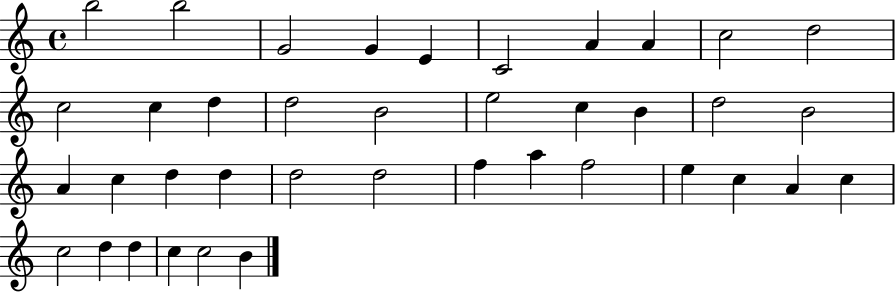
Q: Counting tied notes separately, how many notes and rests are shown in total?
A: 39